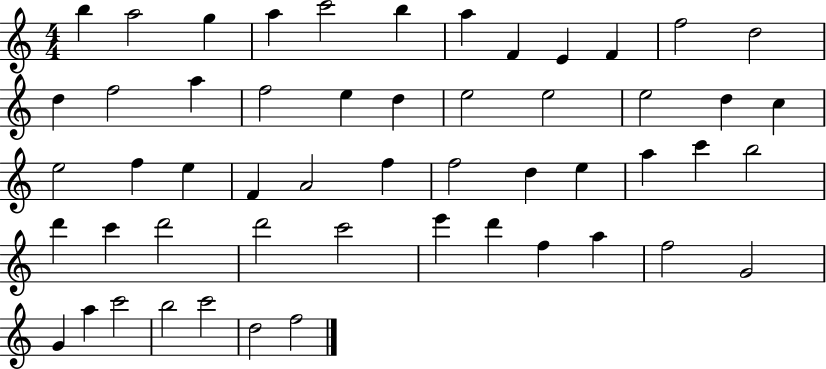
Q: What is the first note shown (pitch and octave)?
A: B5